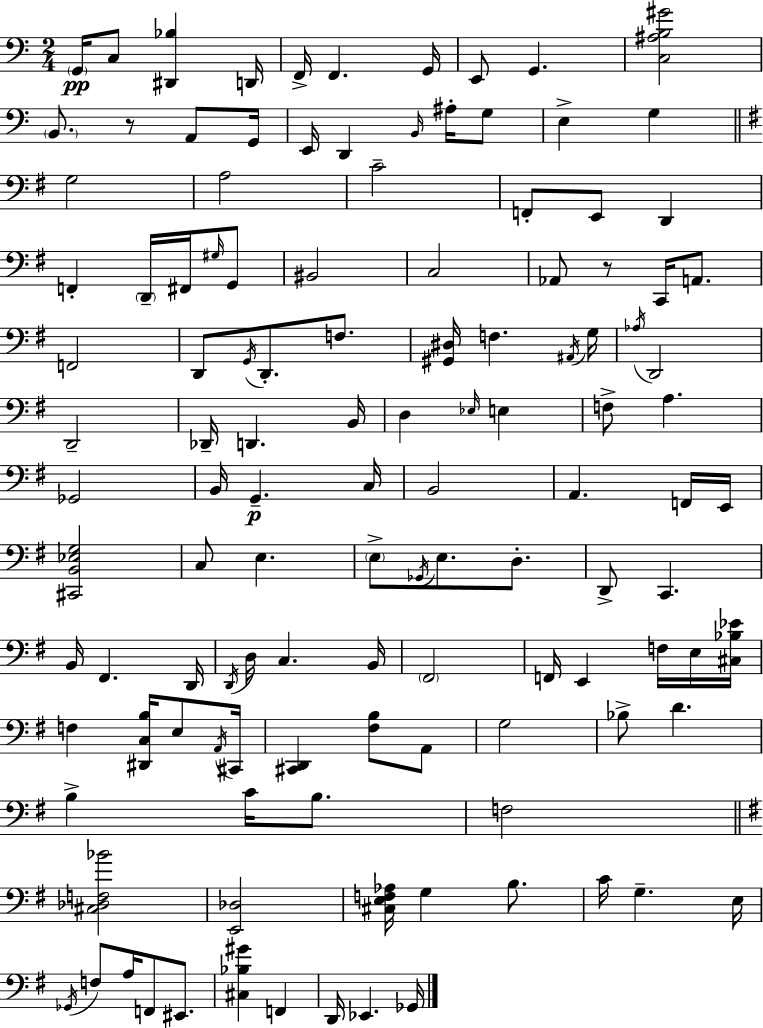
G2/s C3/e [D#2,Bb3]/q D2/s F2/s F2/q. G2/s E2/e G2/q. [C3,A#3,B3,G#4]/h B2/e. R/e A2/e G2/s E2/s D2/q {B2/s} A#3/s G3/e E3/q G3/q G3/h A3/h C4/h F2/e E2/e D2/q F2/q D2/s F#2/s {G#3/s} G2/e B#2/h C3/h Ab2/e R/e C2/s A2/e. F2/h D2/e {G2/s} D2/e. F3/e. [G#2,D#3]/s F3/q. {A#2/s} G3/s {Ab3/s} D2/h D2/h Db2/s D2/q. B2/s D3/q {Eb3/s} E3/q F3/e A3/q. Gb2/h B2/s G2/q. C3/s B2/h A2/q. F2/s E2/s [C#2,B2,Eb3,G3]/h C3/e E3/q. E3/e {Gb2/s} E3/e. D3/e. D2/e C2/q. B2/s F#2/q. D2/s {D2/s} D3/s C3/q. B2/s F#2/h F2/s E2/q F3/s E3/s [C#3,Bb3,Eb4]/s F3/q [D#2,C3,B3]/s E3/e {A2/s} C#2/s [C#2,D2]/q [F#3,B3]/e A2/e G3/h Bb3/e D4/q. B3/q C4/s B3/e. F3/h [C#3,Db3,F3,Bb4]/h [E2,Db3]/h [C#3,E3,F3,Ab3]/s G3/q B3/e. C4/s G3/q. E3/s {Gb2/s} F3/e A3/s F2/e E#2/e. [C#3,Bb3,G#4]/q F2/q D2/s Eb2/q. Gb2/s